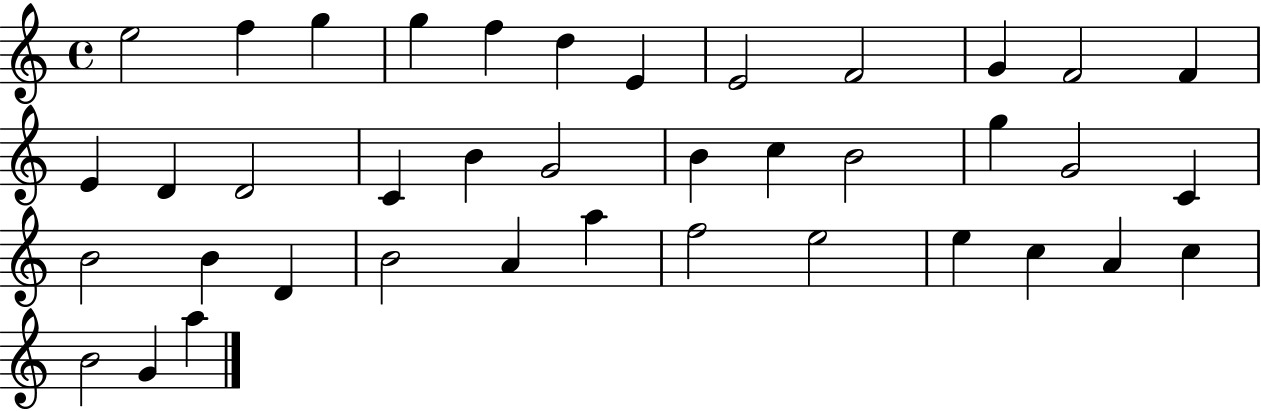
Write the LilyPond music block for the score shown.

{
  \clef treble
  \time 4/4
  \defaultTimeSignature
  \key c \major
  e''2 f''4 g''4 | g''4 f''4 d''4 e'4 | e'2 f'2 | g'4 f'2 f'4 | \break e'4 d'4 d'2 | c'4 b'4 g'2 | b'4 c''4 b'2 | g''4 g'2 c'4 | \break b'2 b'4 d'4 | b'2 a'4 a''4 | f''2 e''2 | e''4 c''4 a'4 c''4 | \break b'2 g'4 a''4 | \bar "|."
}